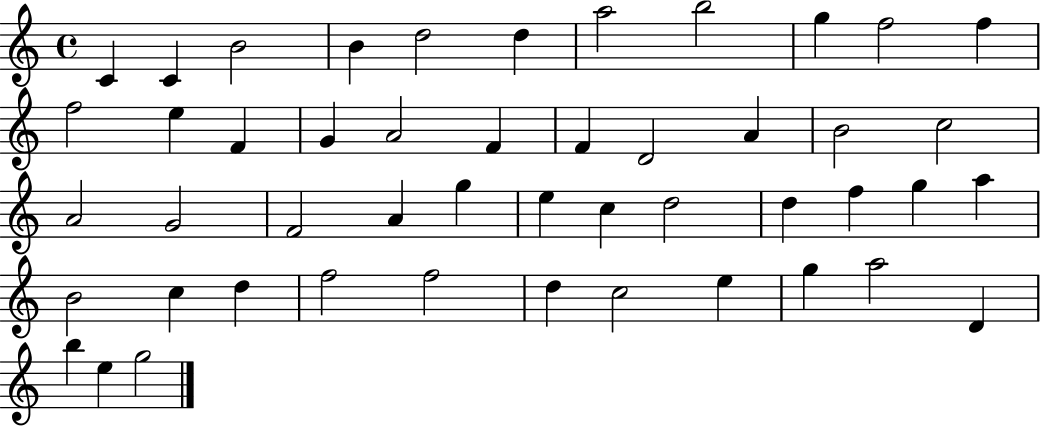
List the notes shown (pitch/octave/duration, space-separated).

C4/q C4/q B4/h B4/q D5/h D5/q A5/h B5/h G5/q F5/h F5/q F5/h E5/q F4/q G4/q A4/h F4/q F4/q D4/h A4/q B4/h C5/h A4/h G4/h F4/h A4/q G5/q E5/q C5/q D5/h D5/q F5/q G5/q A5/q B4/h C5/q D5/q F5/h F5/h D5/q C5/h E5/q G5/q A5/h D4/q B5/q E5/q G5/h